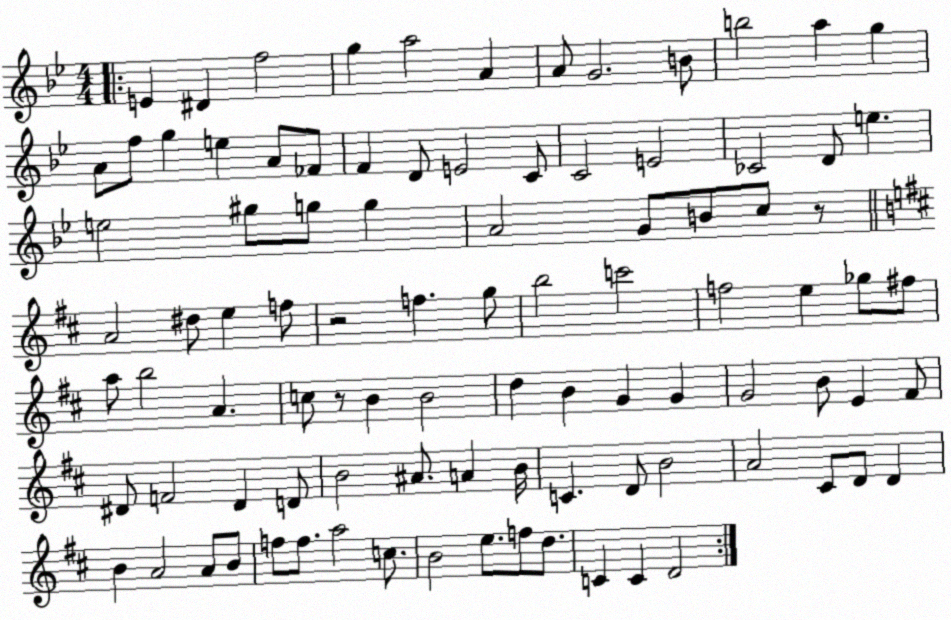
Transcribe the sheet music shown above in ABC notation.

X:1
T:
M:4/4
L:1/8
K:Bb
|: =E2 ^D2 f4 | g2 a4 A2 | A G6 =B | =b4 a2 g2 |
A f g2 =e2 A _F | F2 D =E4 C | C4 =E4 | _C4 D =e3 |
=e4 ^g =g =g2 | A4 G =B c z ||
K:Bm
A4 ^d e2 =f | z4 =f3 g | b4 =c'4 | =f4 e2 _g ^f |
a b4 A3 | =c z B2 B4 | d2 B2 G2 G2 | G4 B E2 F |
^D =F4 ^D2 =D | B4 ^A3/2 =A2 B/2 | =C3 D B4 | A4 C D D2 |
B2 A4 A B | =f =f3/2 a4 =c3/2 | B4 e3/2 =f d3/2 | =C2 =C2 D4 :|